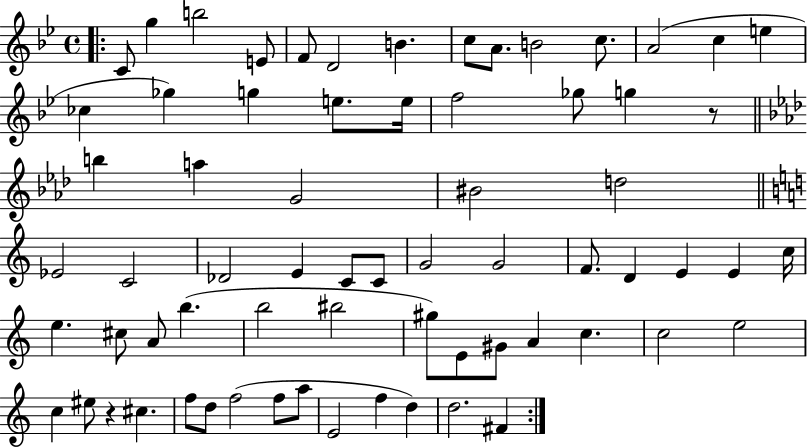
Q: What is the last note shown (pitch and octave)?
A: F#4